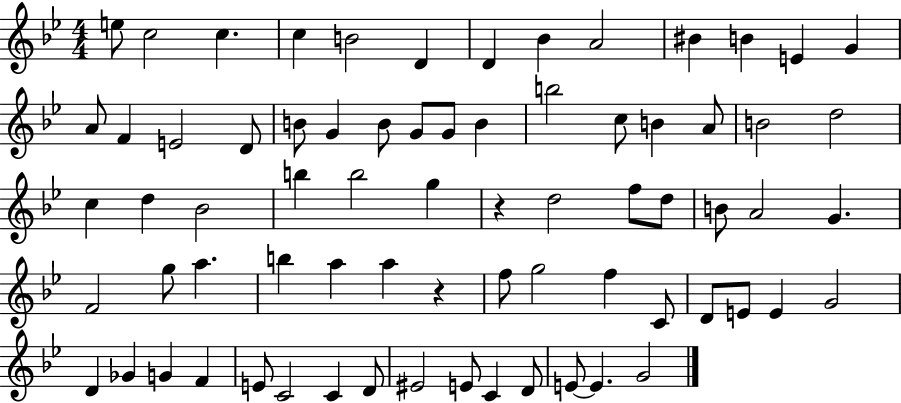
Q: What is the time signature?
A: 4/4